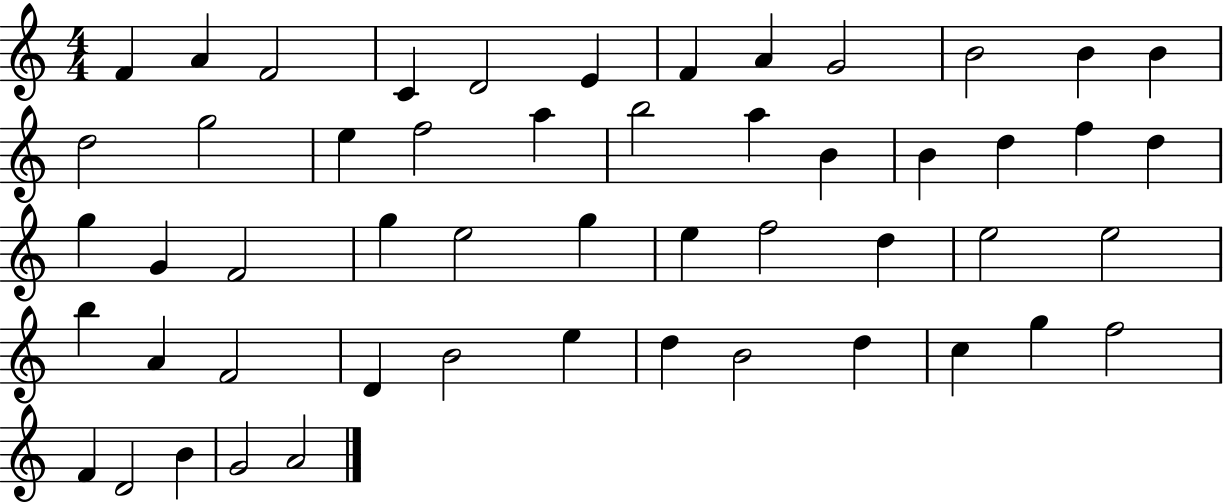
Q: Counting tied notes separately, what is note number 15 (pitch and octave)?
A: E5